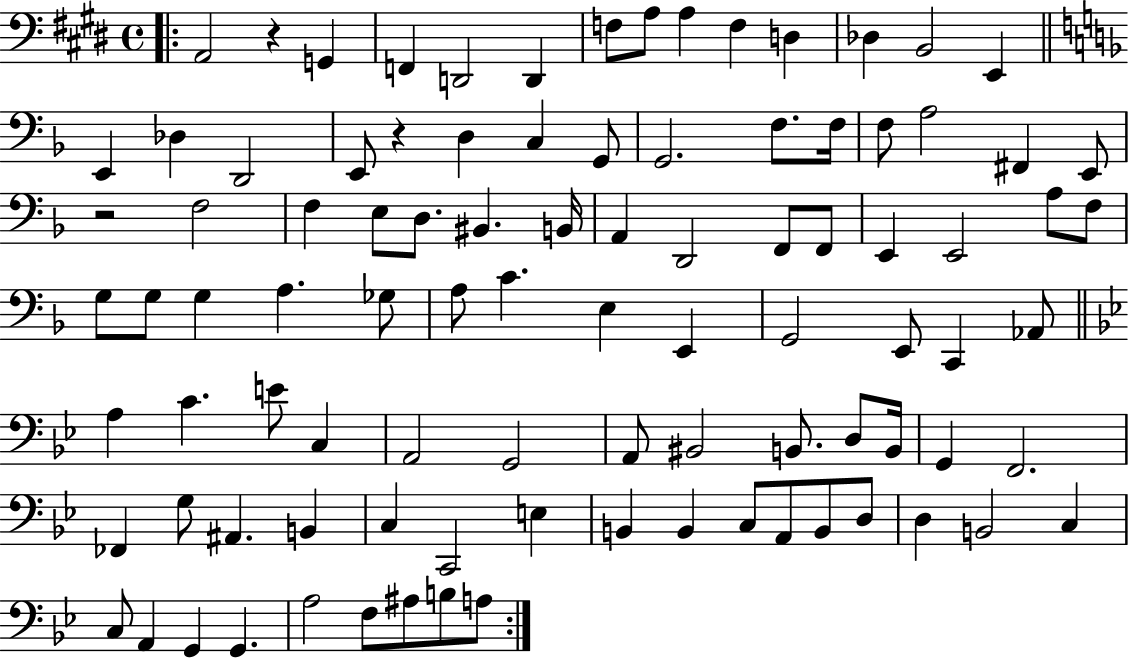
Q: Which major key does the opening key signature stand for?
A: E major